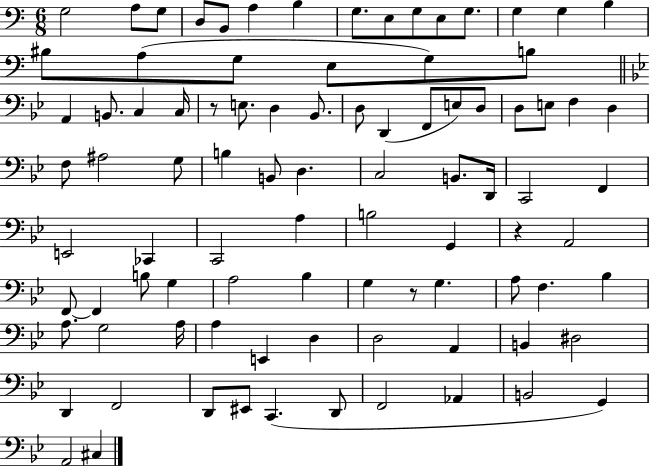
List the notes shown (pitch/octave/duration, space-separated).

G3/h A3/e G3/e D3/e B2/e A3/q B3/q G3/e. E3/e G3/e E3/e G3/e. G3/q G3/q B3/q B#3/e A3/e G3/e E3/e G3/e B3/e A2/q B2/e. C3/q C3/s R/e E3/e. D3/q Bb2/e. D3/e D2/q F2/e E3/e D3/e D3/e E3/e F3/q D3/q F3/e A#3/h G3/e B3/q B2/e D3/q. C3/h B2/e. D2/s C2/h F2/q E2/h Cb2/q C2/h A3/q B3/h G2/q R/q A2/h F2/e F2/q B3/e G3/q A3/h Bb3/q G3/q R/e G3/q. A3/e F3/q. Bb3/q A3/e. G3/h A3/s A3/q E2/q D3/q D3/h A2/q B2/q D#3/h D2/q F2/h D2/e E#2/e C2/q. D2/e F2/h Ab2/q B2/h G2/q A2/h C#3/q